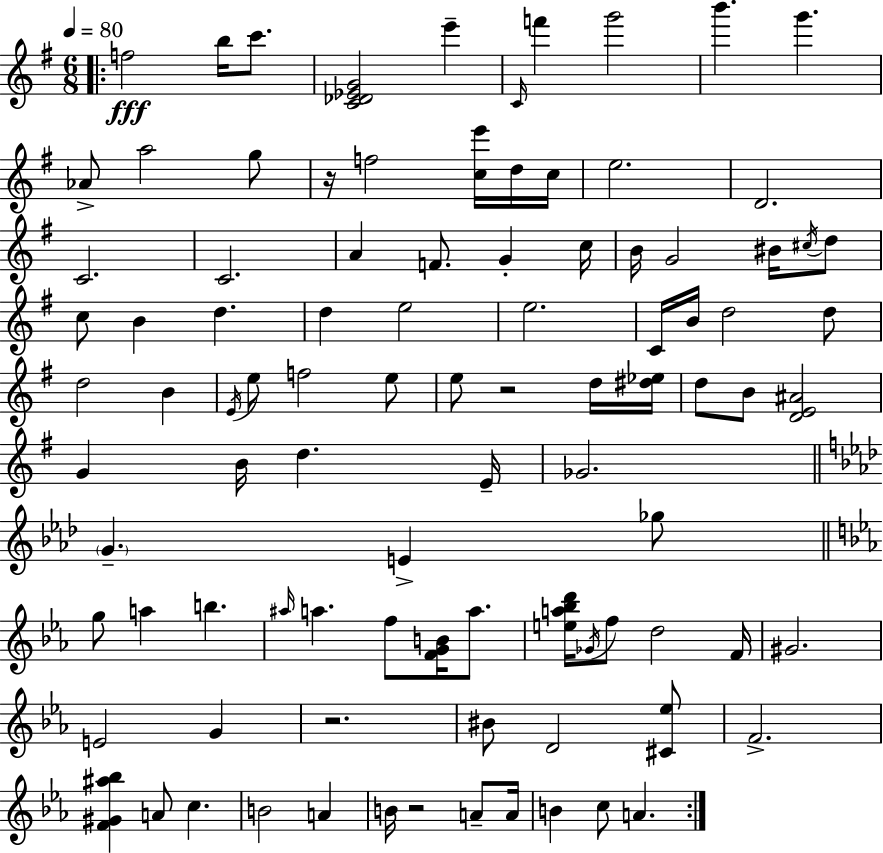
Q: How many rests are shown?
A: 4